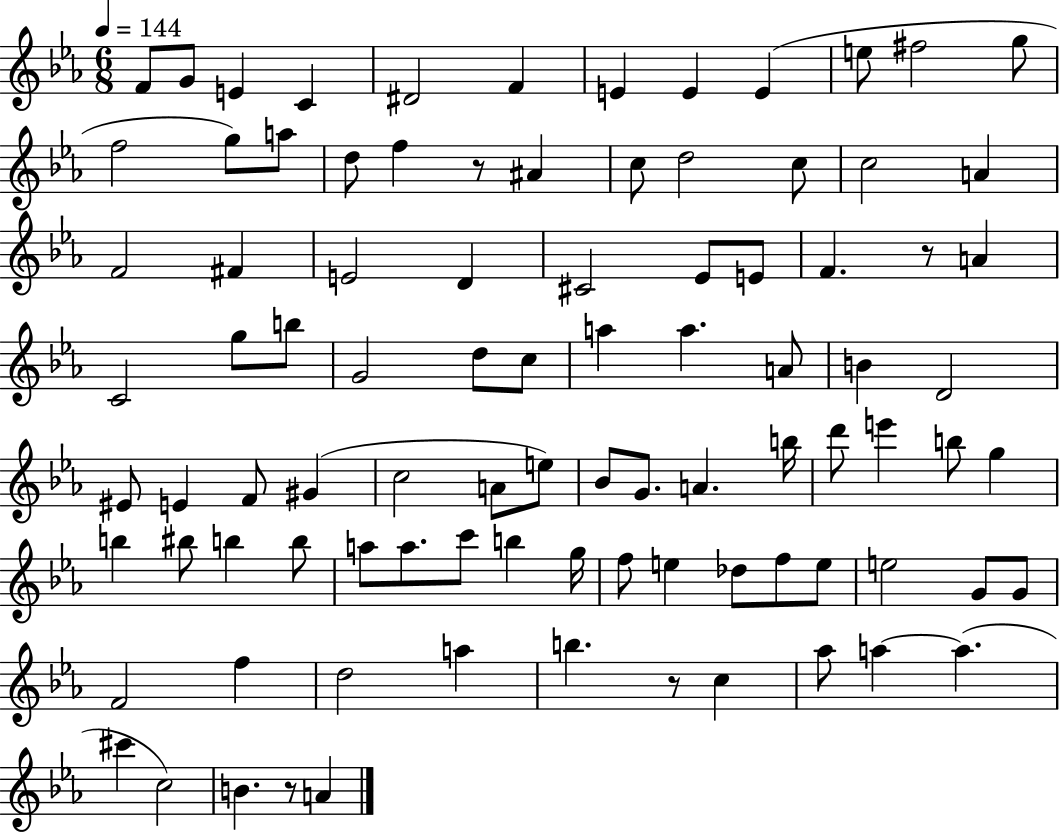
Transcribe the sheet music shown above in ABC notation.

X:1
T:
M:6/8
L:1/8
Q:1/4=144
K:Eb
F G =E2 C2 | ^D4 F2 | =E2 =E2 (=E2 | =e ^f4 g |
f4 g) =a | d f2 z ^A2 | c d4 c | c4 =A2 |
F4 ^F2 | =E4 D2 | ^C4 E =E | F3 z =A2 |
C4 g =b | G4 d c | =a2 =a3 =A | =B2 D4 |
^E =E2 F (^G2 | c4 =A =e) | B G3/2 =A3 =b/2 | d' =e'2 =b g2 |
=b2 ^b =b2 =b | =a =a3/2 c' =b2 g/2 | f =e2 _d f =e | =e4 G G |
F4 f2 | d4 =a2 | =b3 z c2 | a =a2- (=a3 |
^c'2 =c4) | =B3 z =A2 |]